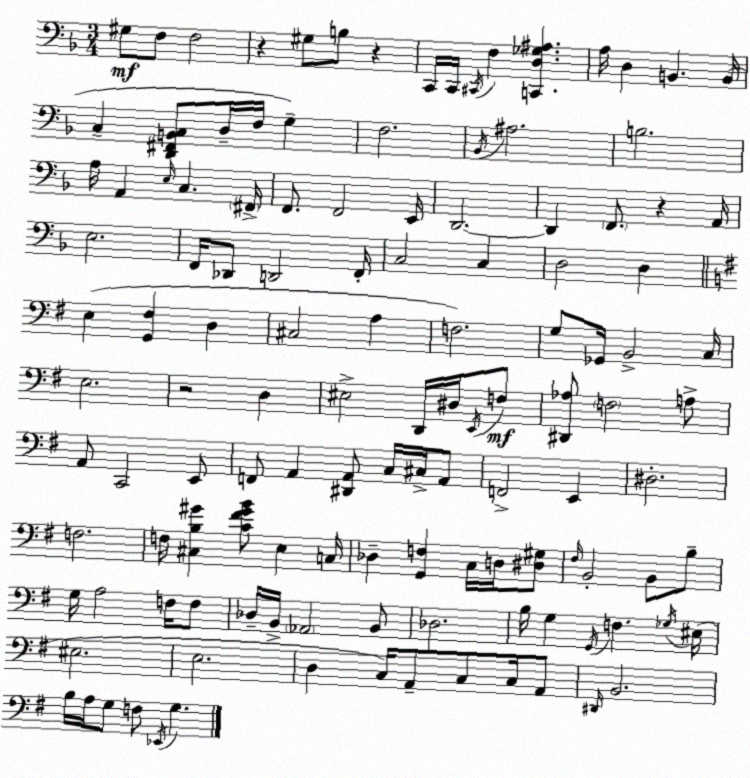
X:1
T:
M:3/4
L:1/8
K:Dm clef=bass
!mf!^G, F, F,4 | z2 ^G, =B, z2 | C,,/2 C,,/2 {/^C,,/2} F,2 [=C,,D,_G,^A,]3 | A,/2 D,2 =B,,3 (=B,,/2 |
!tenuto!C,2 [D,,^F,,=B,,C,] !tenuto!D,/2 =F,/2 !tenuto!G,2) | F,6 | {/B,,/2} ^A,6 | =B,6 |
A,/2 A,,2 {E,/2} C,3 !accent!^F,,/2 | F,,3/2 F,,4 E,,/2 | D,,6- | D,,2 F,,3/2 z2 A,,/2 |
E,6 | F,,/2 _D,, =D,,4 .F,,/2 | C,4 C,2 | D,4 D,2 ||
K:G clef=bass
(E,2 [G,,F,]2 D,2 | ^C,4 A,2 | =F,6) | G, _G,,/2 !accent!B,,4 C,/2 |
E,6 | z4 D,2 | !accent!^E,4 D,,/2 ^D,/2 {/=E,,/2} !mf!=F, | [^D,,_A,] =F,4 !accent!=A, |
A,, C,,4 E,, | =F,, A,,2 [^D,,A,,] C,/2 !accent!^C,/2 A,, | !accent!=F,,4 E,,2 | .^D,6 |
=F,6 | =F,/2 [^C,B,^G]2 [=C^F^GB] E,2 =C,/2 | !tenuto!_D,2 [G,,=F,]2 C,/2 =D,/2 [^D,^G,] | {F,/2} .B,,4 B,, !tenuto!B, |
G,/2 A,4 =F,/2 =F, | !tenuto!_D,/2 !accent!B,,/2 _A,,4 B,, | _D,6 | B,/2 G,2 {/G,,/2} =F,3 {/_G,/2} (^E,/2 |
^E,6 | E,6 | D,2 C,/2) !tenuto!A,, C, C,/2 A,, | {^D,,/2} B,,6 |
B,/2 A,/2 G, =F, {/_E,,/2} G,3 |]